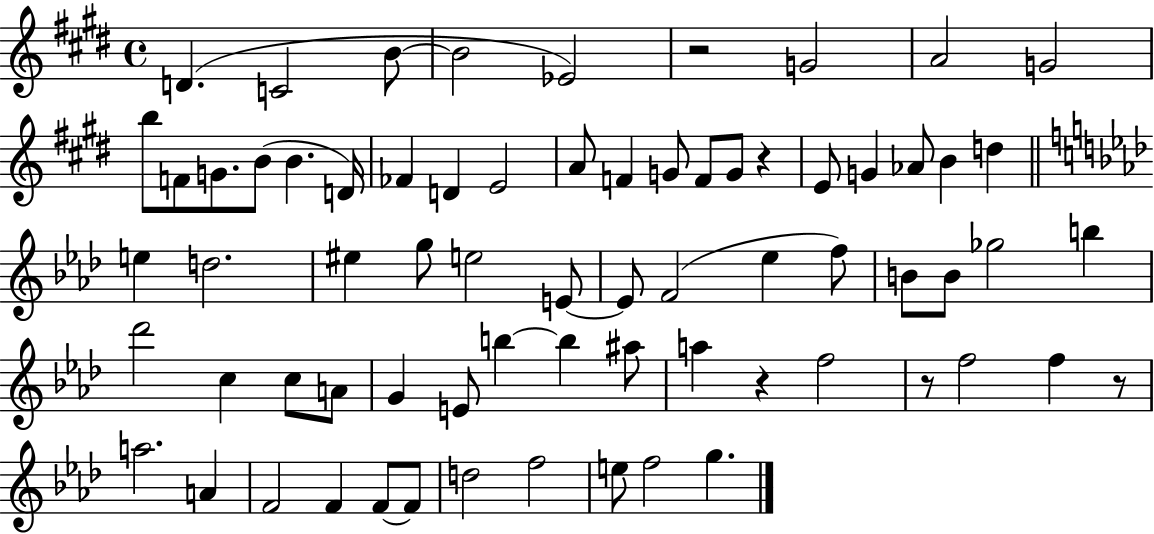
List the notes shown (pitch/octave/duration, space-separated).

D4/q. C4/h B4/e B4/h Eb4/h R/h G4/h A4/h G4/h B5/e F4/e G4/e. B4/e B4/q. D4/s Fb4/q D4/q E4/h A4/e F4/q G4/e F4/e G4/e R/q E4/e G4/q Ab4/e B4/q D5/q E5/q D5/h. E#5/q G5/e E5/h E4/e E4/e F4/h Eb5/q F5/e B4/e B4/e Gb5/h B5/q Db6/h C5/q C5/e A4/e G4/q E4/e B5/q B5/q A#5/e A5/q R/q F5/h R/e F5/h F5/q R/e A5/h. A4/q F4/h F4/q F4/e F4/e D5/h F5/h E5/e F5/h G5/q.